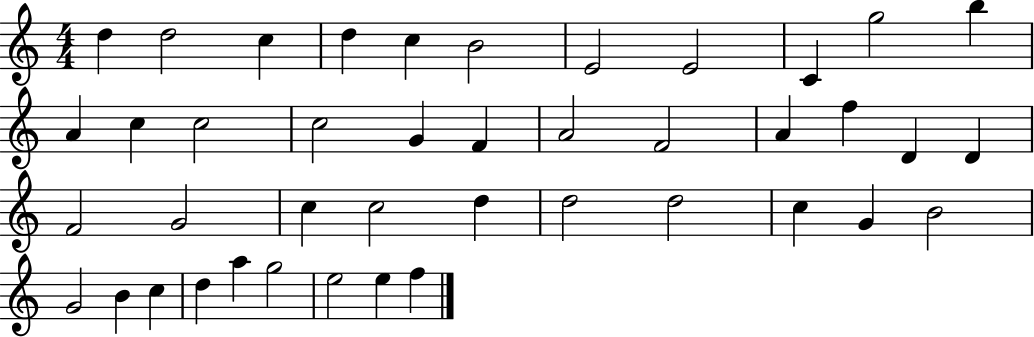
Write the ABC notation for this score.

X:1
T:
M:4/4
L:1/8
K:C
d2 d4 c2 | d2 c2 B4 | E4 E4 | C2 g4 b2 |
A2 c2 c4 | c4 G2 F2 | A4 F4 | A2 f2 D2 D2 |
F4 G4 | c2 c4 d2 | d4 d4 | c2 G2 B4 |
G4 B2 c2 | d2 a2 g4 | e4 e2 f2 |]